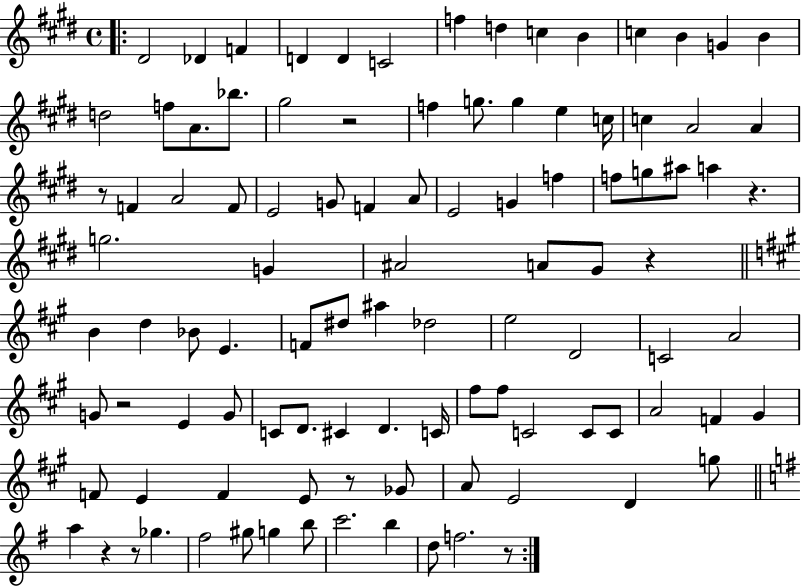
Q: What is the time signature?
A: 4/4